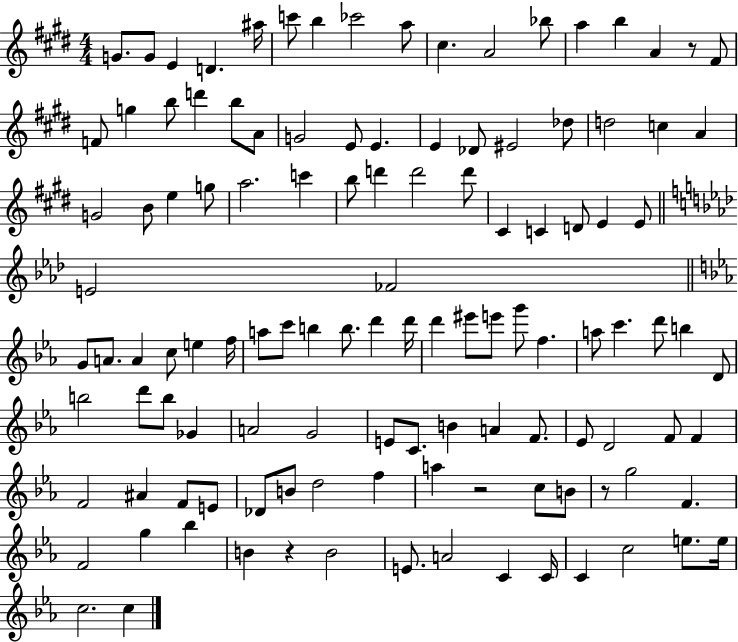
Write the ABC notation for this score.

X:1
T:
M:4/4
L:1/8
K:E
=G3/2 =G E2 =D3 ^a/2 | =c' b2 _c'4 a | c3 A4 _b | a2 b2 A2 z F |
=F =g2 b =d'2 b A | =G4 E E3 | E2 _D ^E4 _d | =d4 =c2 A2 |
=G4 B e2 =g | a6 =c'2 | b =d'2 =d'4 =d' | C2 =C2 =D E2 E ||
K:Ab
=E4 _F4 ||
K:Cm
G =A3/2 =A2 c =e2 f/2 | =a c' =b2 =b3/2 d'2 d'/2 | d'2 ^e' =e' g' f3 | =a c'3 d' =b2 D |
=b4 d' =b _G2 | =A4 G4 | =E C3/2 =B2 =A2 F3/2 | E D4 F F2 |
F4 ^A2 F =E | _D =B =d4 f2 | =a2 z4 c =B | z g4 F3 |
F4 g2 b2 | =B2 z2 =B4 | =E3/2 =A4 C2 C/2 | C2 c4 =e3/2 =e/2 |
c6 c2 |]